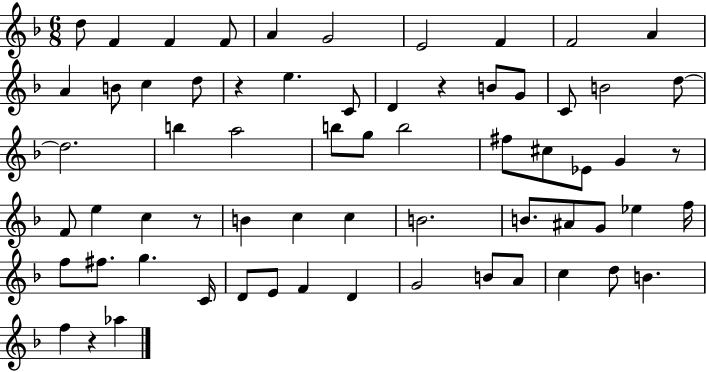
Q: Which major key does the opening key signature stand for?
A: F major